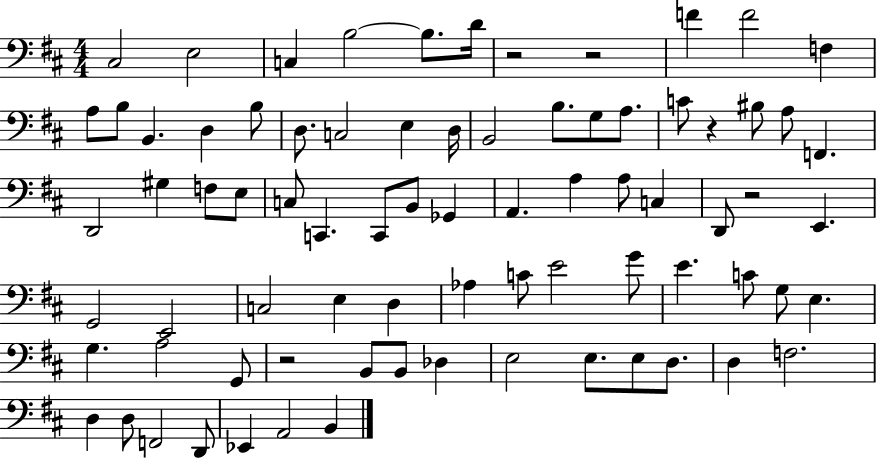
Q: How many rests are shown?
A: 5